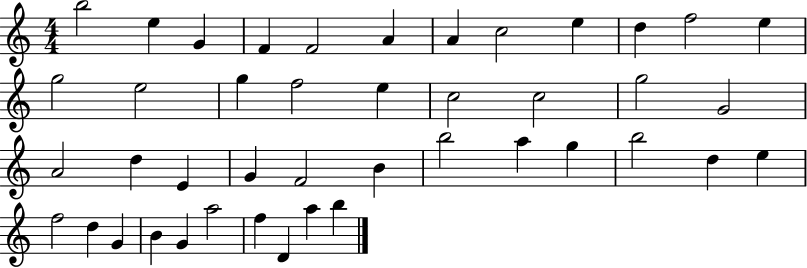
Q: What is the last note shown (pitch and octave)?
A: B5